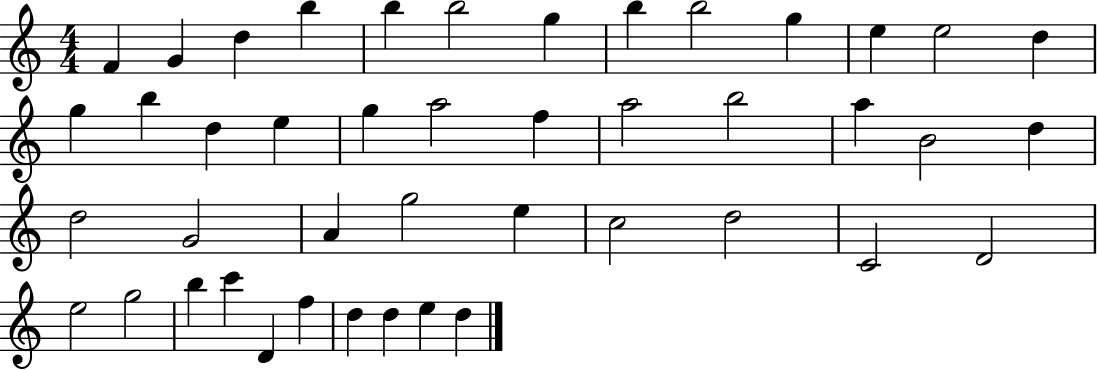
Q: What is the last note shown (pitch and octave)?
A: D5